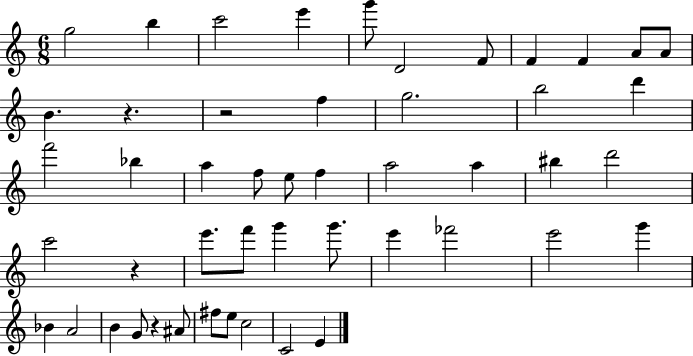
G5/h B5/q C6/h E6/q G6/e D4/h F4/e F4/q F4/q A4/e A4/e B4/q. R/q. R/h F5/q G5/h. B5/h D6/q F6/h Bb5/q A5/q F5/e E5/e F5/q A5/h A5/q B#5/q D6/h C6/h R/q E6/e. F6/e G6/q G6/e. E6/q Fb6/h E6/h G6/q Bb4/q A4/h B4/q G4/e R/q A#4/e F#5/e E5/e C5/h C4/h E4/q